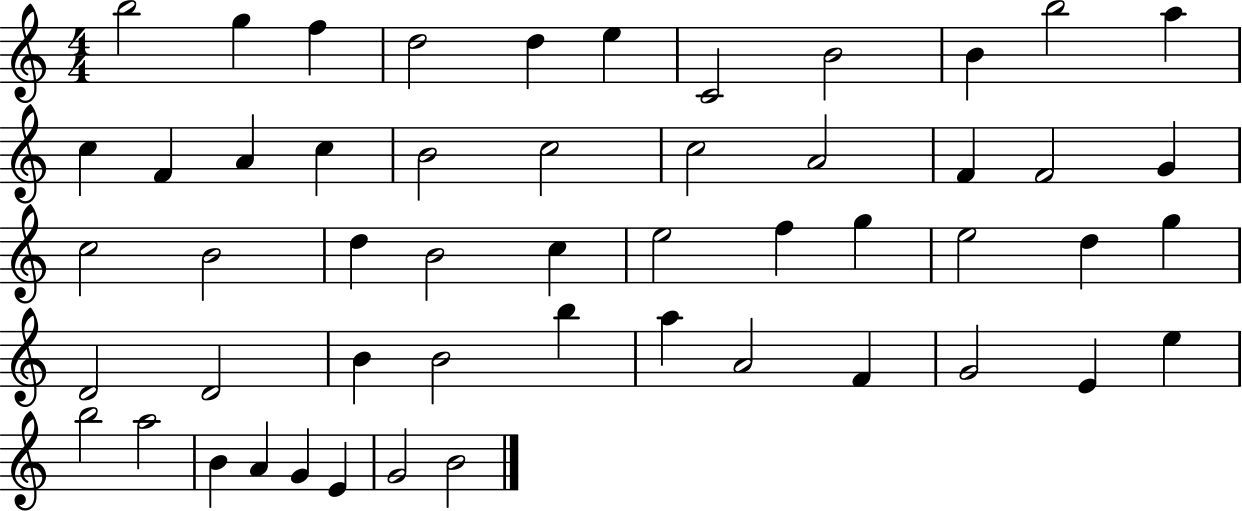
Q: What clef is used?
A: treble